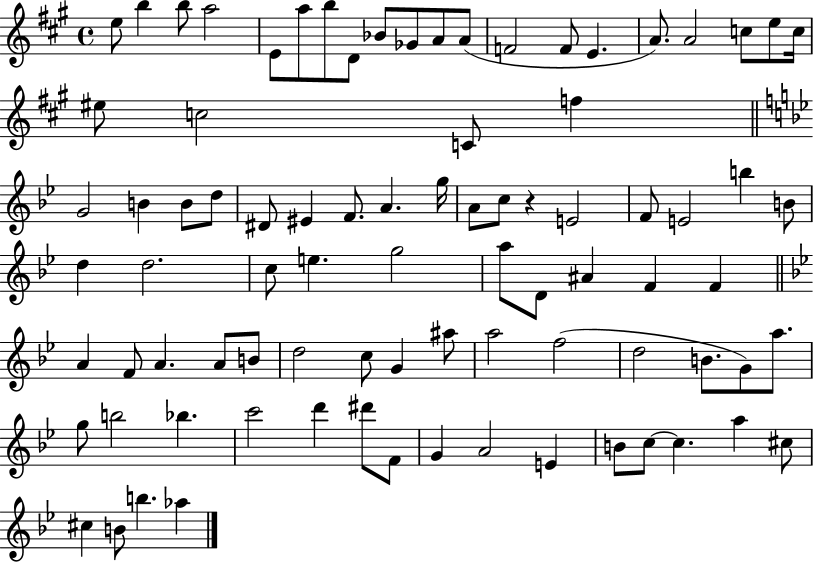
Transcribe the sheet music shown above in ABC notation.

X:1
T:
M:C
L:1/8
K:A
e b2 b a4 | E a b D _B _G A (A | =F4 =F E3 | A3/2) A4 =c e =c/2 |
^e =c4 =C =f2 ||
K:Bb
G4 =B2 =B d | ^D ^E2 F3/2 A3 g/2 | A c z2 =E4 | F =E4 =b2 =B |
d2 d6 | c =e3 g4 | a D ^A2 F2 F2 ||
K:Gm
A2 F A3 A =B | d4 c G2 ^a | a4 (f4 | d4 =B3/2 G) a3/2 |
g =b4 _b3 | c'4 d'2 ^d' F | G2 A4 =E2 | =B c- c3 a2 ^c |
^c2 =B =b3 _a2 |]